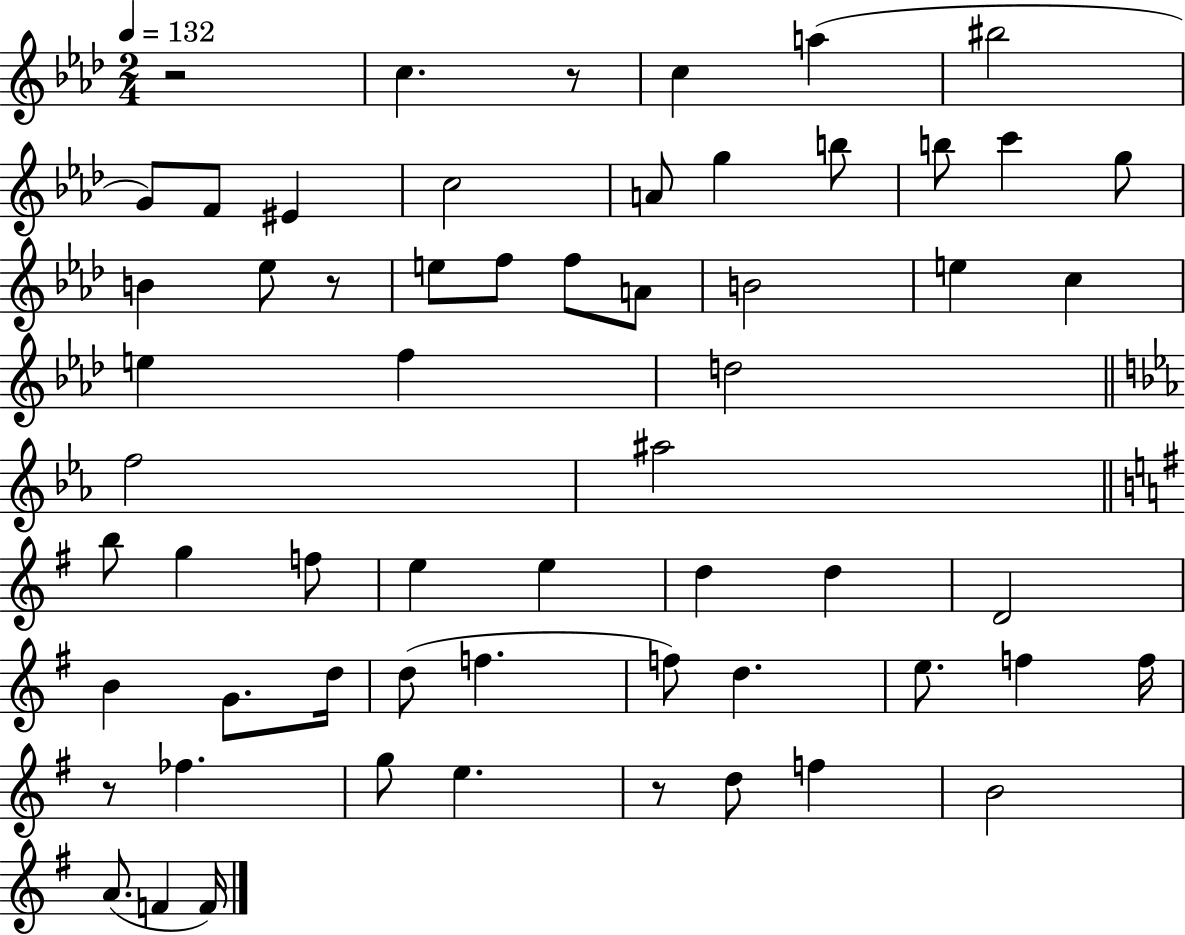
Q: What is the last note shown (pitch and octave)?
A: F4